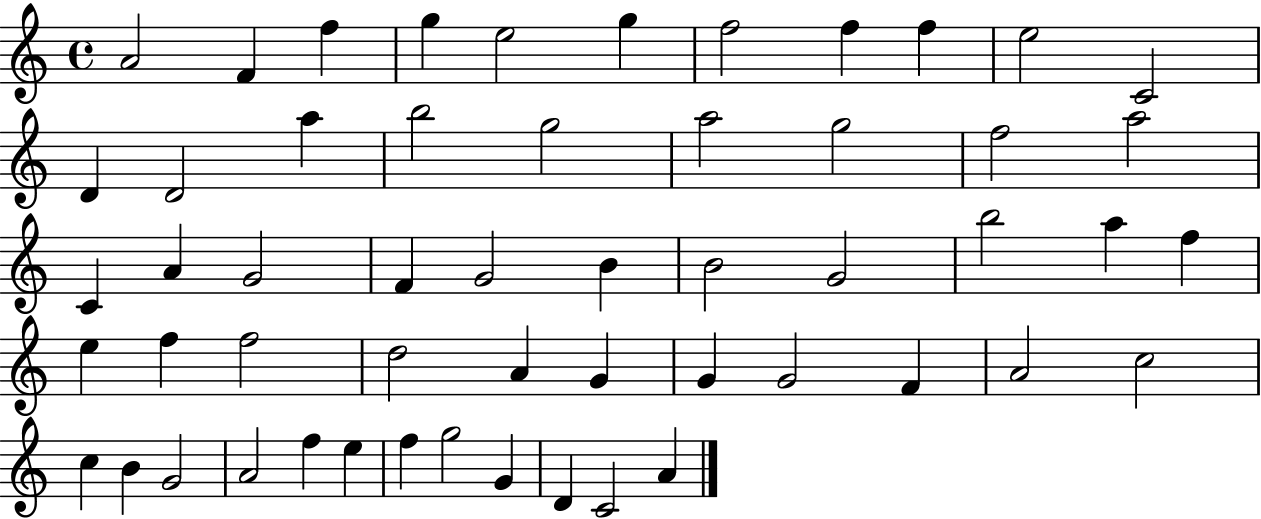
A4/h F4/q F5/q G5/q E5/h G5/q F5/h F5/q F5/q E5/h C4/h D4/q D4/h A5/q B5/h G5/h A5/h G5/h F5/h A5/h C4/q A4/q G4/h F4/q G4/h B4/q B4/h G4/h B5/h A5/q F5/q E5/q F5/q F5/h D5/h A4/q G4/q G4/q G4/h F4/q A4/h C5/h C5/q B4/q G4/h A4/h F5/q E5/q F5/q G5/h G4/q D4/q C4/h A4/q